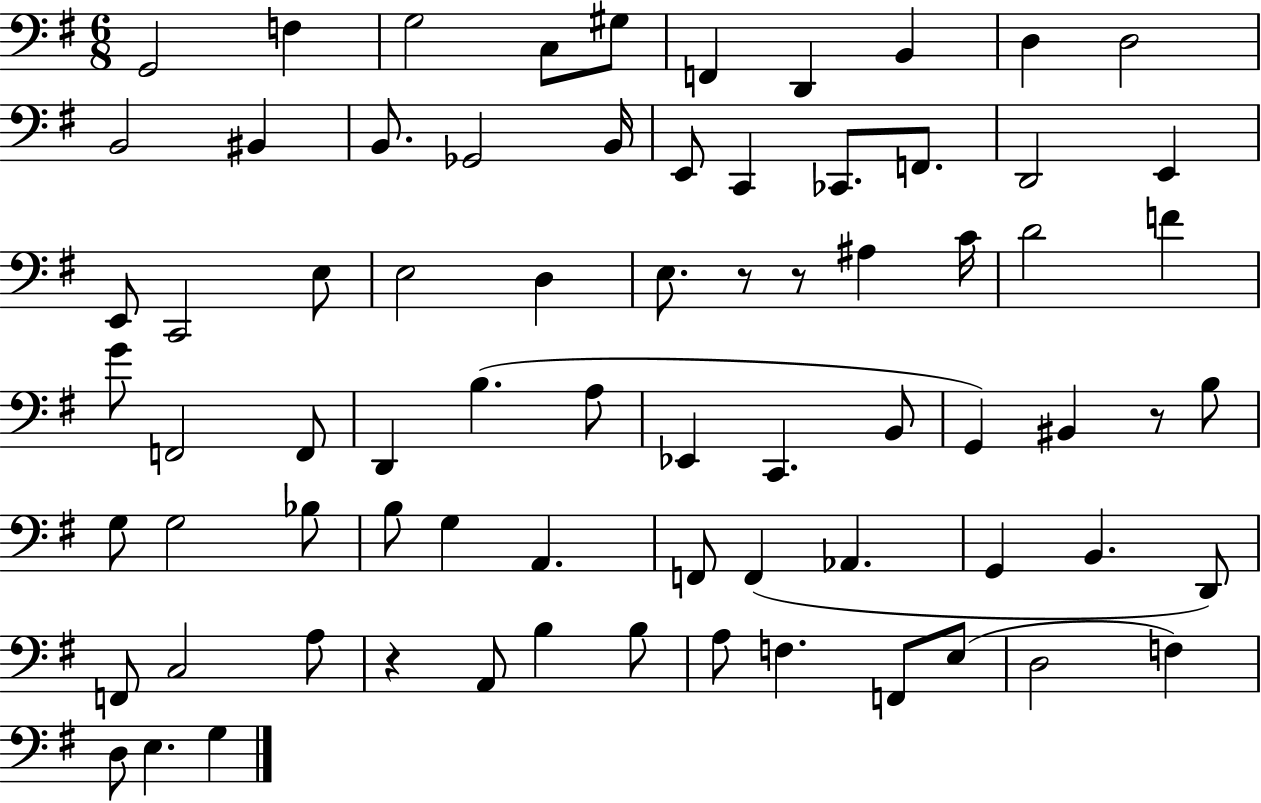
{
  \clef bass
  \numericTimeSignature
  \time 6/8
  \key g \major
  g,2 f4 | g2 c8 gis8 | f,4 d,4 b,4 | d4 d2 | \break b,2 bis,4 | b,8. ges,2 b,16 | e,8 c,4 ces,8. f,8. | d,2 e,4 | \break e,8 c,2 e8 | e2 d4 | e8. r8 r8 ais4 c'16 | d'2 f'4 | \break g'8 f,2 f,8 | d,4 b4.( a8 | ees,4 c,4. b,8 | g,4) bis,4 r8 b8 | \break g8 g2 bes8 | b8 g4 a,4. | f,8 f,4( aes,4. | g,4 b,4. d,8) | \break f,8 c2 a8 | r4 a,8 b4 b8 | a8 f4. f,8 e8( | d2 f4) | \break d8 e4. g4 | \bar "|."
}